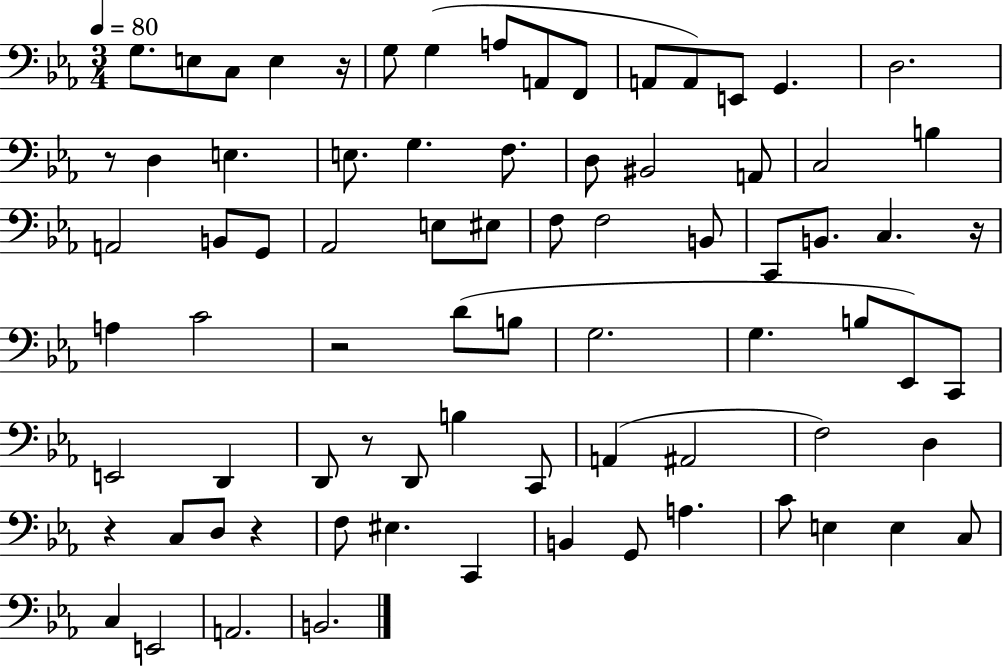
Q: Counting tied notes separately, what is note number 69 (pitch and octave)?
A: E2